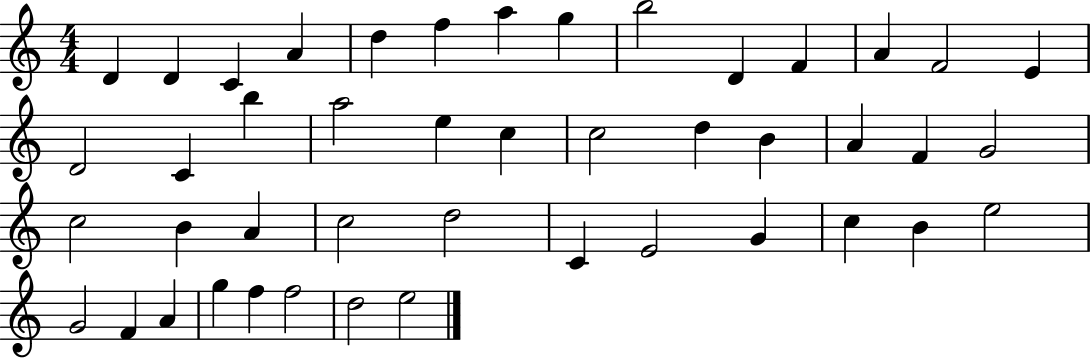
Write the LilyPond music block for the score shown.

{
  \clef treble
  \numericTimeSignature
  \time 4/4
  \key c \major
  d'4 d'4 c'4 a'4 | d''4 f''4 a''4 g''4 | b''2 d'4 f'4 | a'4 f'2 e'4 | \break d'2 c'4 b''4 | a''2 e''4 c''4 | c''2 d''4 b'4 | a'4 f'4 g'2 | \break c''2 b'4 a'4 | c''2 d''2 | c'4 e'2 g'4 | c''4 b'4 e''2 | \break g'2 f'4 a'4 | g''4 f''4 f''2 | d''2 e''2 | \bar "|."
}